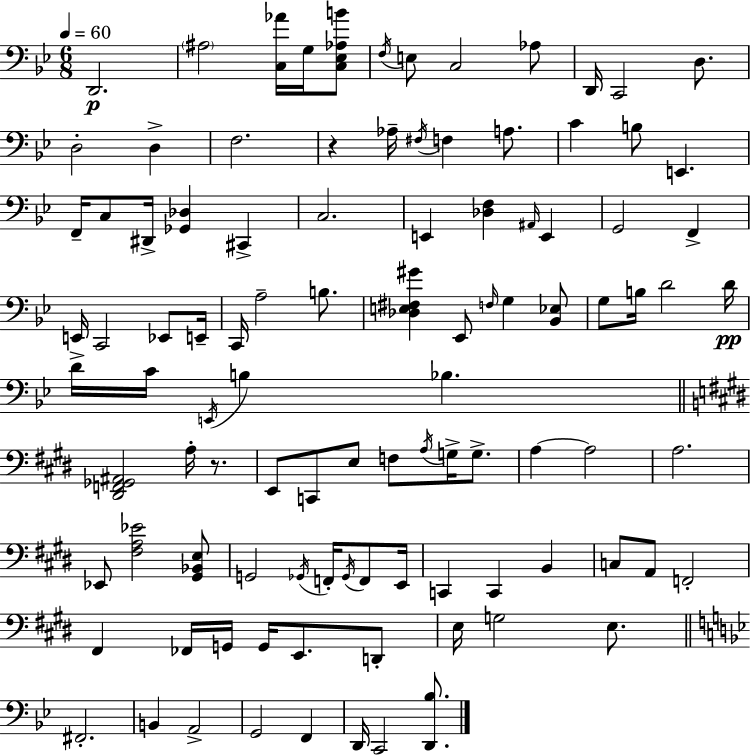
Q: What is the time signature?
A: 6/8